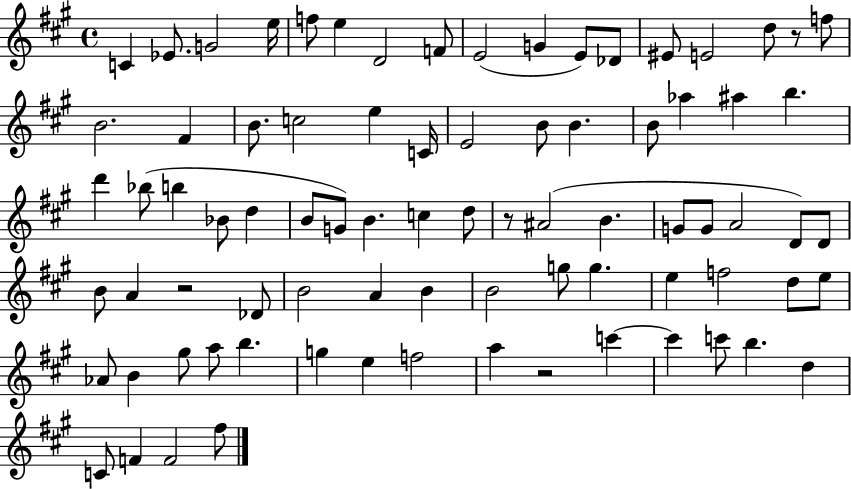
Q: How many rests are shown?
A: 4